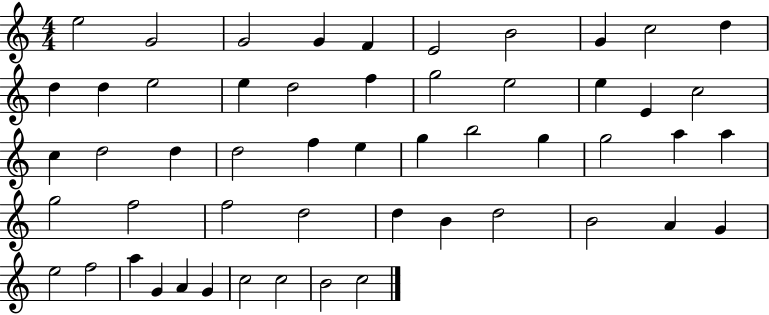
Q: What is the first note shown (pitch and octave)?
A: E5